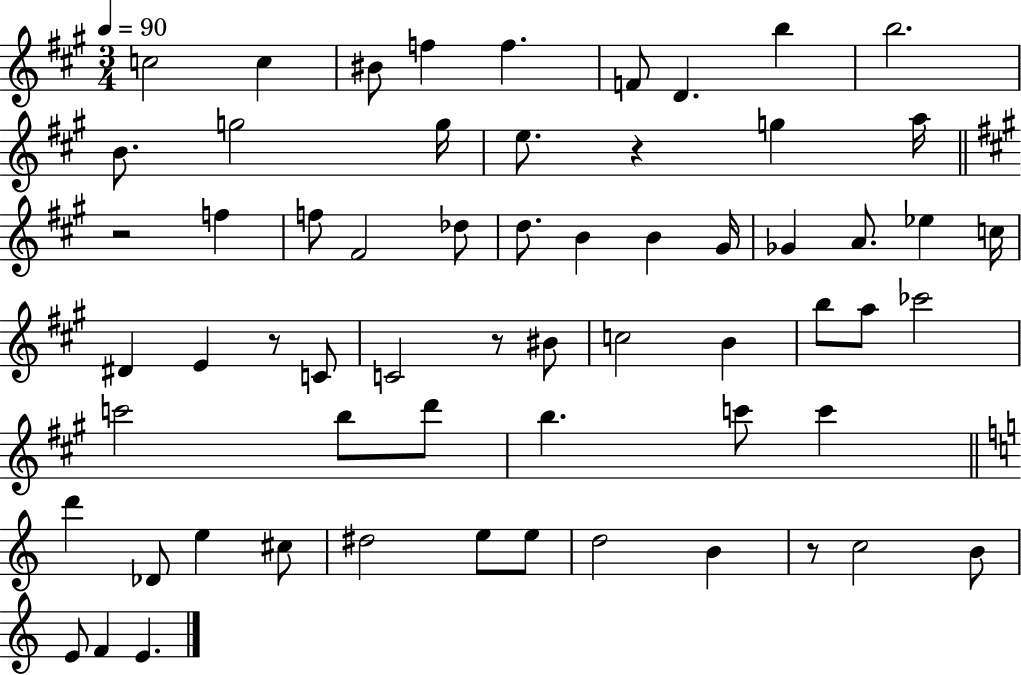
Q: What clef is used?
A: treble